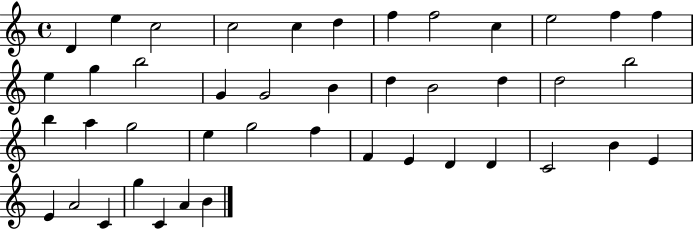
{
  \clef treble
  \time 4/4
  \defaultTimeSignature
  \key c \major
  d'4 e''4 c''2 | c''2 c''4 d''4 | f''4 f''2 c''4 | e''2 f''4 f''4 | \break e''4 g''4 b''2 | g'4 g'2 b'4 | d''4 b'2 d''4 | d''2 b''2 | \break b''4 a''4 g''2 | e''4 g''2 f''4 | f'4 e'4 d'4 d'4 | c'2 b'4 e'4 | \break e'4 a'2 c'4 | g''4 c'4 a'4 b'4 | \bar "|."
}